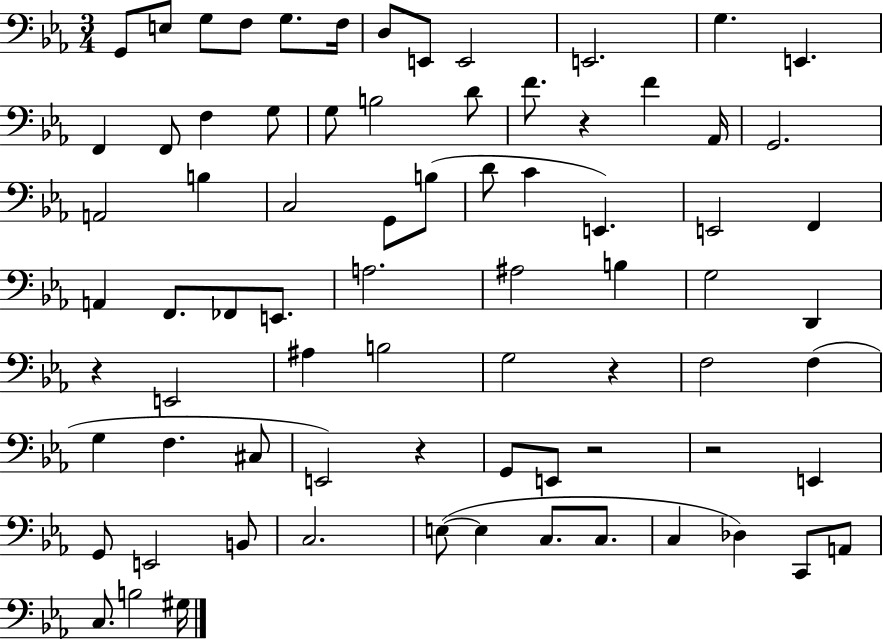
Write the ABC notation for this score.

X:1
T:
M:3/4
L:1/8
K:Eb clef=bass
G,, =E, G, F, G,3/2 F,/2 | D, =E,, =E,,4 | =E,,6 | G,3 =E,,3 |
F,,2 F,, F,2 G, | G, =B,4 D | F3/2 z2 F2 A,,/2 | G,,6 |
=A,,4 =B,2 | C,4 G,, (=B, | D C2 =E,,3) | =E,,4 F,,2 |
=A,,2 F,,3/2 _F,, =E,,3/2 | =A,6 | ^A,4 =B,2 | G,4 D,,2 |
z2 =E,,4 | ^A,2 =B,4 | G,4 z2 | F,4 (F,2 |
G,2 F,3 ^C, | =E,,4) z2 | G,, =E,, z4 | z4 =E,,2 |
G,, =E,,4 =B,, | C,6 | (=E,- =E,2 C,3/2 C,3/2 | C,2 _D,2) C,, =A,, |
C,3/2 =B,4 ^G,/2 |]